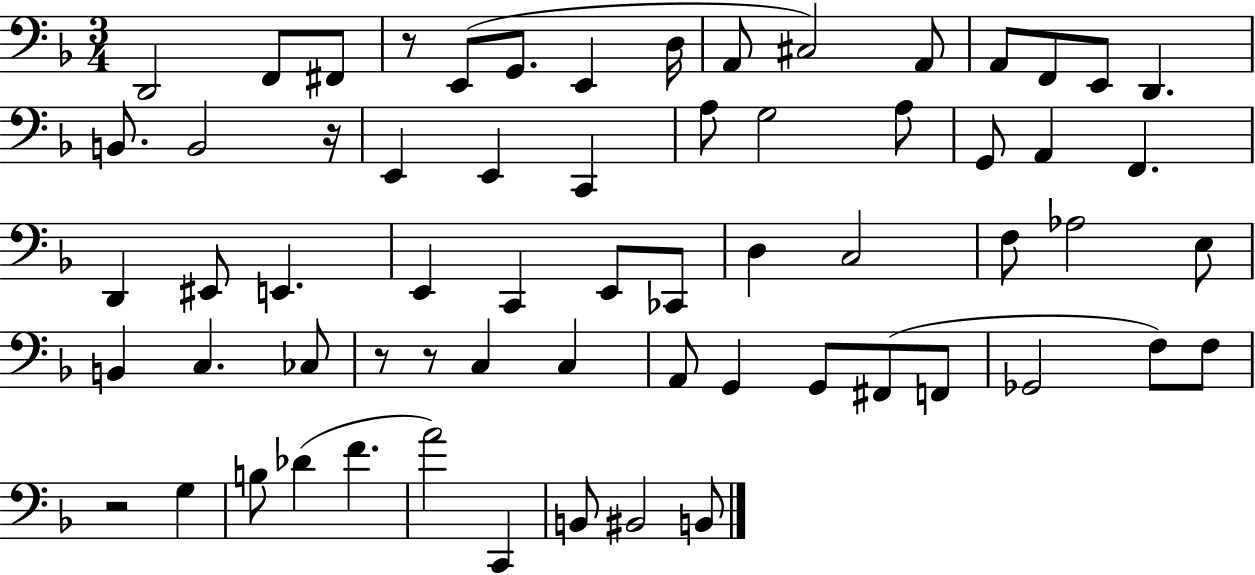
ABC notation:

X:1
T:
M:3/4
L:1/8
K:F clef=bass
D,,4 F,, ^F,, | z (E,, G,,3/2 E,,2 D,/2 | A,, ^C,4) A,, | A,, F,, E,, D,,3 |
=B,,3/2 =B,,4 z/2 | E,,2 E,,2 C,,2 | A, G,4 A, | G,, A,,2 F,,3 |
D,,2 ^E,, =E,,3 | E,,2 C,,2 E,, _C,, | D,2 C,4 | F, _A,4 E, |
=B,,2 C,3 _C, | z z C,2 C,2 | A,, G,,2 G,, (^F,, =F,, | _G,,4 F,) F, |
z4 G,2 | =B, (_D2 F3 | A4) C,,2 | =B,, ^B,,4 =B,, |]